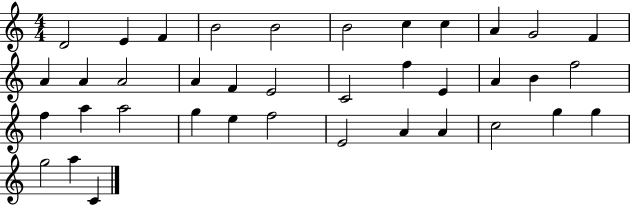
{
  \clef treble
  \numericTimeSignature
  \time 4/4
  \key c \major
  d'2 e'4 f'4 | b'2 b'2 | b'2 c''4 c''4 | a'4 g'2 f'4 | \break a'4 a'4 a'2 | a'4 f'4 e'2 | c'2 f''4 e'4 | a'4 b'4 f''2 | \break f''4 a''4 a''2 | g''4 e''4 f''2 | e'2 a'4 a'4 | c''2 g''4 g''4 | \break g''2 a''4 c'4 | \bar "|."
}